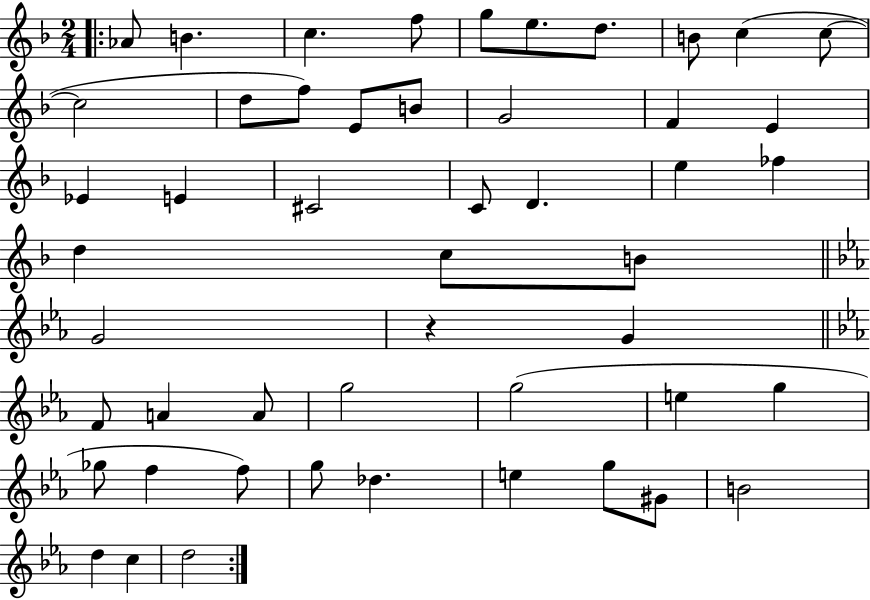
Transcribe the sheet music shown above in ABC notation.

X:1
T:
M:2/4
L:1/8
K:F
|: _A =B3 | c3 f | g e3/2 d3/2 | =B (c2 c- |
c4 | d f) E =B | G4 | F2 E2 |
_E2 =E2 | ^C4 | C D3 | e2 _f2 |
d2 c =B ||
K:Eb
G4 | z2 G2 ||
K:Eb
F =A2 =A | g4 | (g4 | =e2 g2 |
_g f2 f) | g _d3 | =e2 g ^G | =B4 |
d2 c2 | d4 :|